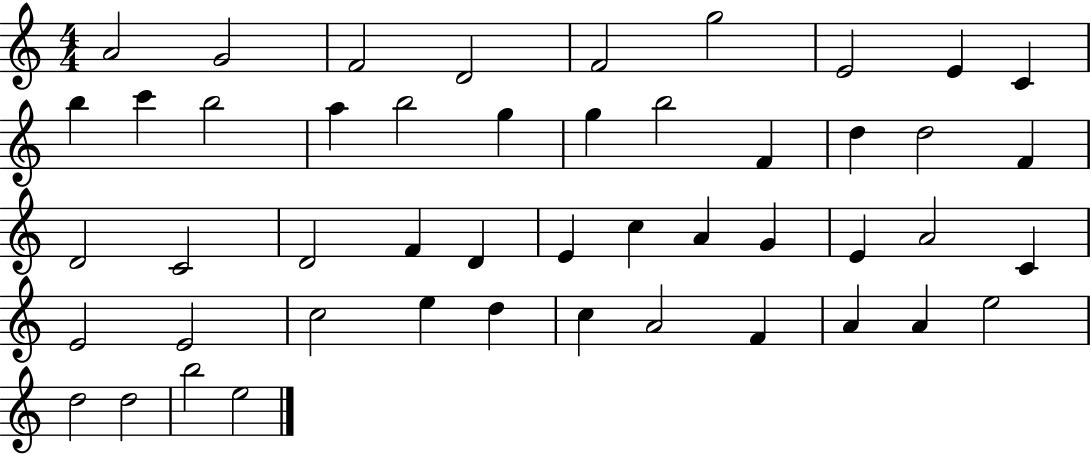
A4/h G4/h F4/h D4/h F4/h G5/h E4/h E4/q C4/q B5/q C6/q B5/h A5/q B5/h G5/q G5/q B5/h F4/q D5/q D5/h F4/q D4/h C4/h D4/h F4/q D4/q E4/q C5/q A4/q G4/q E4/q A4/h C4/q E4/h E4/h C5/h E5/q D5/q C5/q A4/h F4/q A4/q A4/q E5/h D5/h D5/h B5/h E5/h